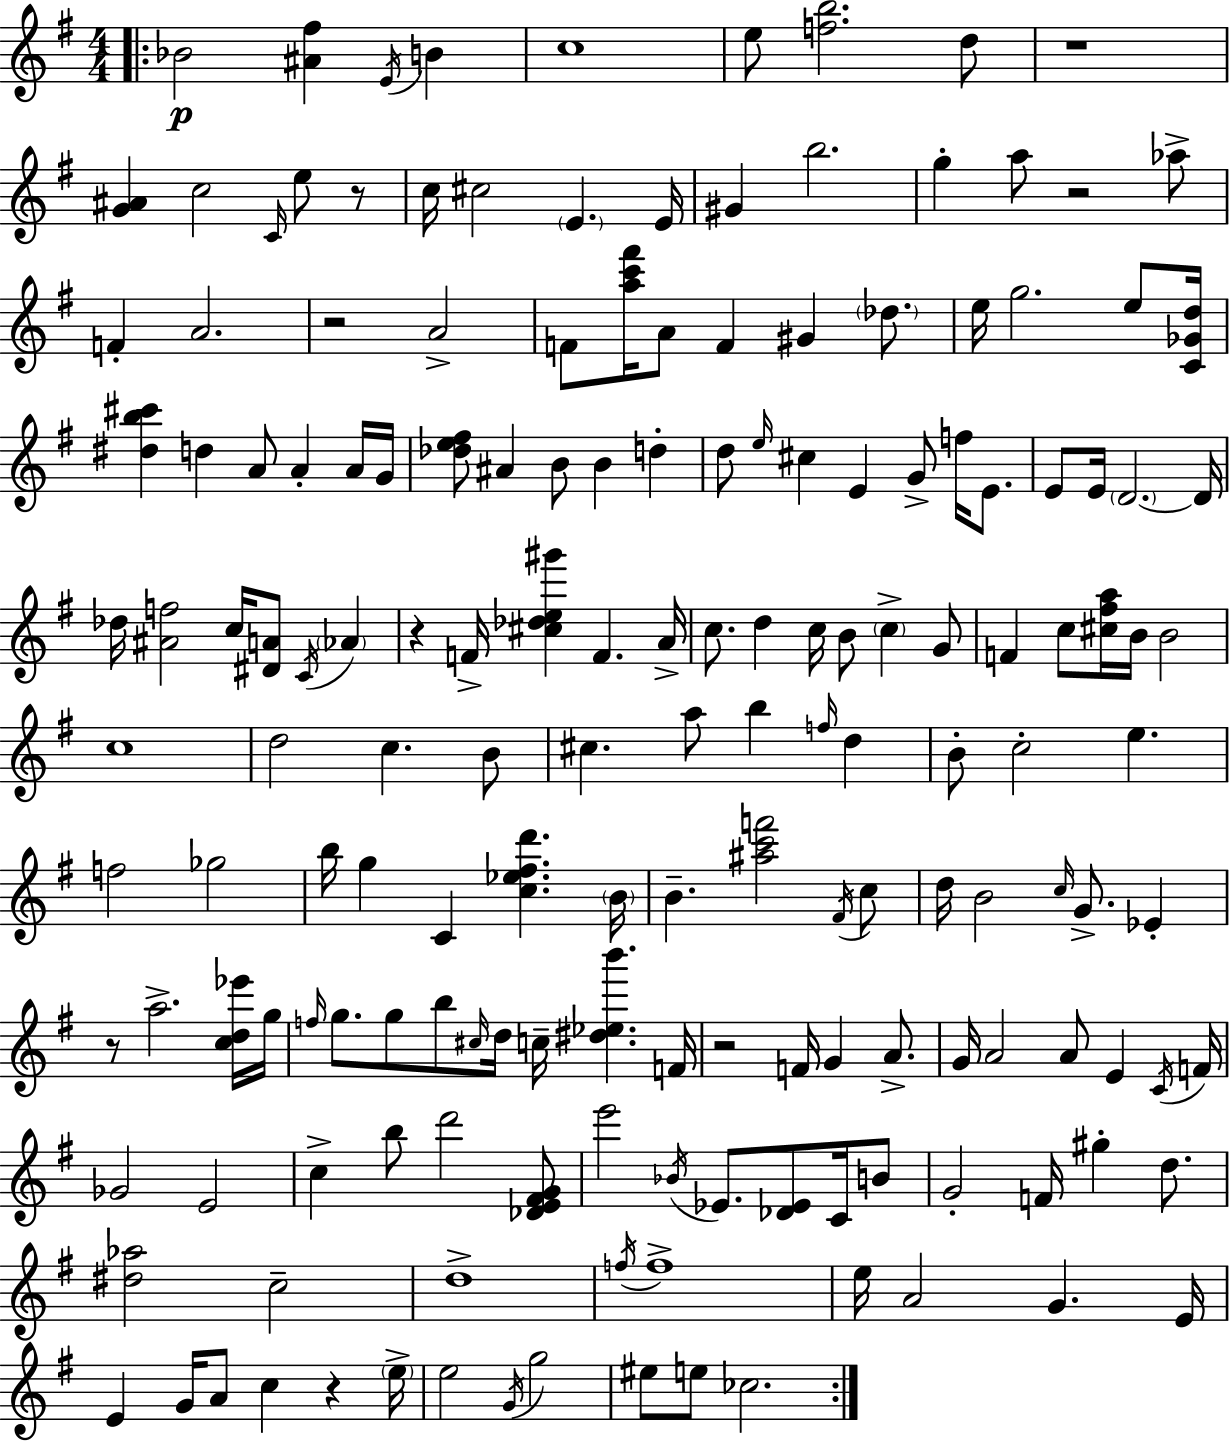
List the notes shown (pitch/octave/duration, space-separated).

Bb4/h [A#4,F#5]/q {E4/s} B4/q C5/w E5/e [F5,B5]/h. D5/e R/w [G4,A#4]/q C5/h {C4/s} E5/e R/e C5/s C#5/h E4/q. E4/s G#4/q B5/h. G5/q A5/e R/h Ab5/e F4/q A4/h. R/h A4/h F4/e [A5,C6,F#6]/s A4/e F4/q G#4/q Db5/e. E5/s G5/h. E5/e [C4,Gb4,D5]/s [D#5,B5,C#6]/q D5/q A4/e A4/q A4/s G4/s [Db5,E5,F#5]/e A#4/q B4/e B4/q D5/q D5/e {E5/s} C#5/q E4/q G4/e F5/s E4/e. E4/e E4/s D4/h. D4/s Db5/s [A#4,F5]/h C5/s [D#4,A4]/e {C4/s} Ab4/q R/q F4/s [C#5,Db5,E5,G#6]/q F4/q. A4/s C5/e. D5/q C5/s B4/e C5/q G4/e F4/q C5/e [C#5,F#5,A5]/s B4/s B4/h C5/w D5/h C5/q. B4/e C#5/q. A5/e B5/q {F5/s} D5/q B4/e C5/h E5/q. F5/h Gb5/h B5/s G5/q C4/q [C5,Eb5,F#5,D6]/q. B4/s B4/q. [A#5,C6,F6]/h {F#4/s} C5/e D5/s B4/h {C5/s} G4/e. Eb4/q R/e A5/h. [C5,D5,Eb6]/s G5/s {F5/s} G5/e. G5/e B5/e {C#5/s} D5/s C5/s [D#5,Eb5,B6]/q. F4/s R/h F4/s G4/q A4/e. G4/s A4/h A4/e E4/q {C4/s} F4/s Gb4/h E4/h C5/q B5/e D6/h [Db4,E4,F#4,G4]/e E6/h {Bb4/s} Eb4/e. [Db4,Eb4]/e C4/s B4/e G4/h F4/s G#5/q D5/e. [D#5,Ab5]/h C5/h D5/w {F5/s} F5/w E5/s A4/h G4/q. E4/s E4/q G4/s A4/e C5/q R/q E5/s E5/h {G4/s} G5/h E#5/e E5/e Cb5/h.